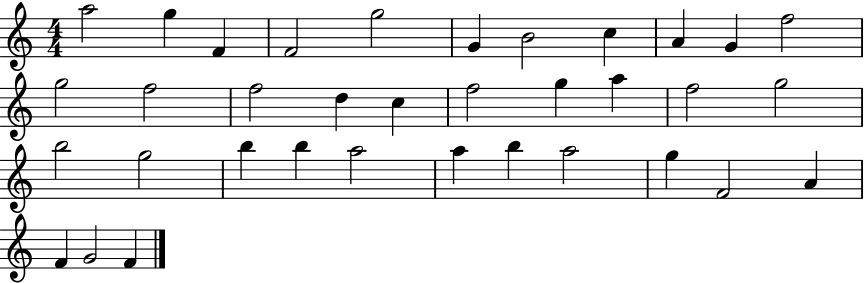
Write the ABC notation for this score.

X:1
T:
M:4/4
L:1/8
K:C
a4 g2 F2 | F4 g4 | G2 B4 c2 | A2 G2 f4 |
g4 f4 | f4 d2 c2 | f4 g2 a2 | f4 g4 |
b4 g4 | b2 b2 a4 | a2 b2 a4 | g2 F4 A2 |
F2 G4 F2 |]